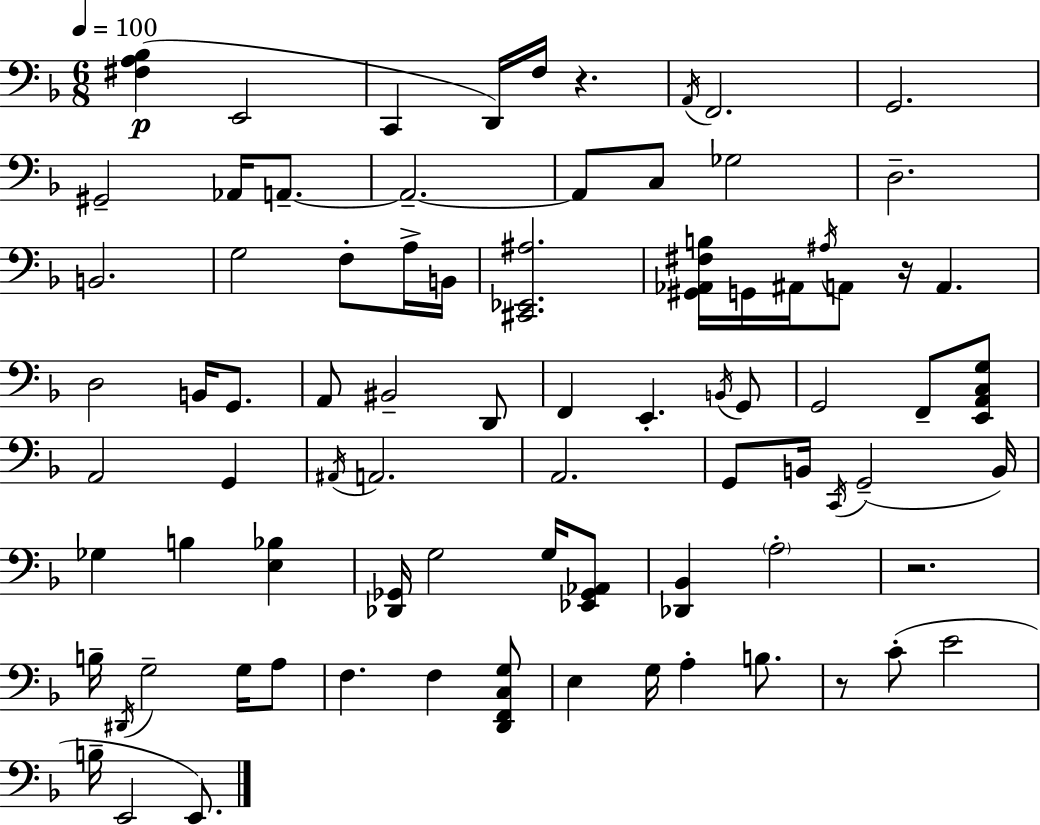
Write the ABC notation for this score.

X:1
T:
M:6/8
L:1/8
Q:1/4=100
K:F clef=bass
(!p![^F,A,B,]2 E,,4 | C,,2 D,,/2) F,/2 z3 | {/A,,/2} F,,6 | G,,6 |
!tenuto!^G,,4 _A,,/2 !tenuto!=A,,3/2- | !tenuto!A,,6- | A,, C, _G,4 | !tenuto!D,6 |
=B,,6 | G,4 .F, !accent!A,/2 =B,,/2 | [^C,,_E,,^A,]6 | [^G,,_A,,^F,=B,]/2 =G,,/2 ^A,,/2 {/^A,/2} =A,, z/2 =A,,3 |
D,4 =B,,/2 G,,3/2 | A,, !tenuto!^B,,4 D,, | F,,2 .E,,3 {/=B,,/2} G,, | G,,4 !tenuto!F,, [E,,A,,C,G,] |
A,,4 G,,2 | {/^A,,/2} =A,,6 | A,,6 | G,, =B,,/2 {/C,,/2} (!tenuto!G,,4 =B,,/2) |
_G,2 =B,2 [E,_B,]2 | [_D,,_G,,]/2 =G,4 =G,/2 [_E,,_G,,_A,,] | [_D,,B,,]2 .A,4 | z6 |
!tenuto!=B,/2 {/^D,,/2} !tenuto!G,4 G,/2 A, | F,3 F,2 [D,,F,,C,G,] | E,2 G,/2 .A,2 =B,3/2 | z (.C E4 |
!tenuto!=B,/2 E,,4 E,,3/2) |]